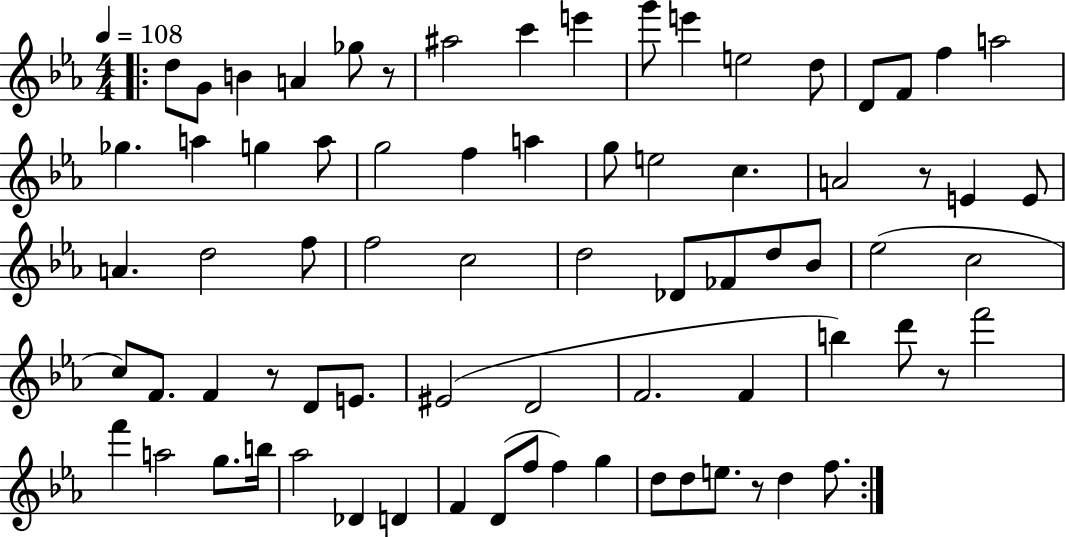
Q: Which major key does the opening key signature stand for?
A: Eb major